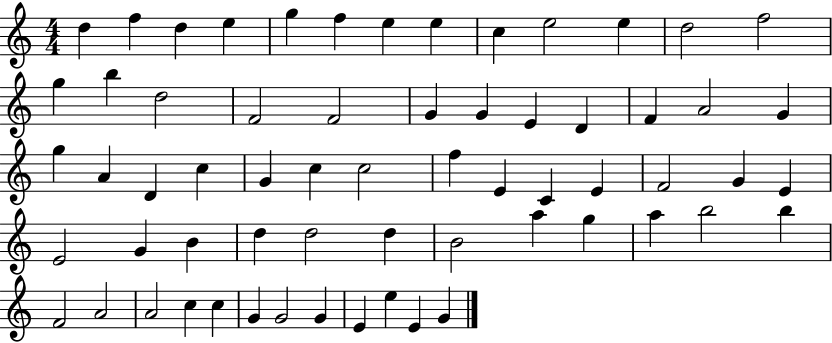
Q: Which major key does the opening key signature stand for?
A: C major